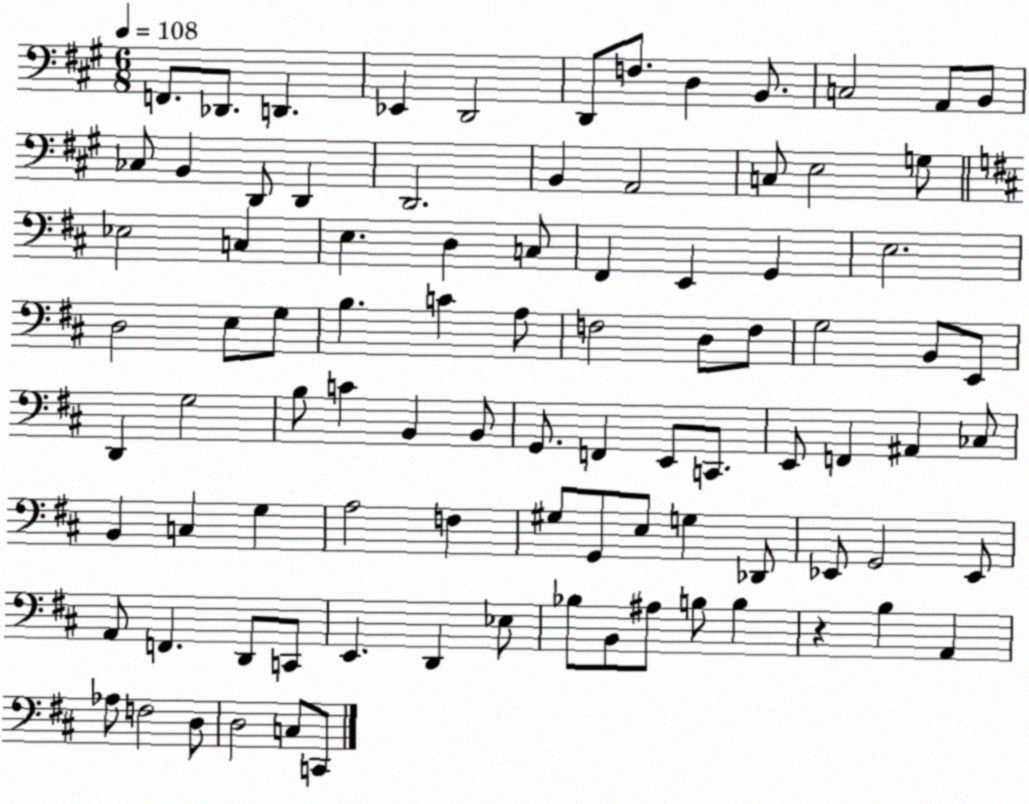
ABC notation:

X:1
T:
M:6/8
L:1/8
Q:1/4=108
K:A clef=bass
=F,,3/2 _D,,3/2 =D,,3 | _E,,2 D,,4 | D,, =F,3/2 D,2 B,,3/2 | =C,4 A,, B,, |
_C, B,,2 D,, D,,2 | D,,6 | B,,2 A,,4 | =C, E,4 =G, ||
K:D clef=bass
_E,4 =C,2 | E,3 D,2 =C, | F,,2 E,,2 G,,2 | E,6 |
D,4 E, G, | B,3 =C2 A, | =F,4 D, =F, | G,4 B,, E,, |
D,,2 G,4 | B, =C2 B,,2 B,, | G,,3/2 =F,,2 E,, =C,,3/2 | E,, =F,,2 ^A,,2 _C, |
B,,2 =C,2 G,2 | A,4 =F,2 | ^G, =G,, E, =G,2 _D,, | _E,, G,,4 _E,, |
A,, =F,,3 D,, =C,, | E,,3 D,,2 _E, | _B, =B,, ^A, =B, =B,2 | z2 B,2 A,,2 |
_A, =F,4 D, | D,4 =C, =C,, |]